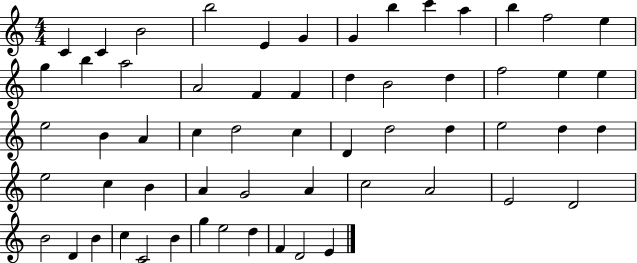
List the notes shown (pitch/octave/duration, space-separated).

C4/q C4/q B4/h B5/h E4/q G4/q G4/q B5/q C6/q A5/q B5/q F5/h E5/q G5/q B5/q A5/h A4/h F4/q F4/q D5/q B4/h D5/q F5/h E5/q E5/q E5/h B4/q A4/q C5/q D5/h C5/q D4/q D5/h D5/q E5/h D5/q D5/q E5/h C5/q B4/q A4/q G4/h A4/q C5/h A4/h E4/h D4/h B4/h D4/q B4/q C5/q C4/h B4/q G5/q E5/h D5/q F4/q D4/h E4/q